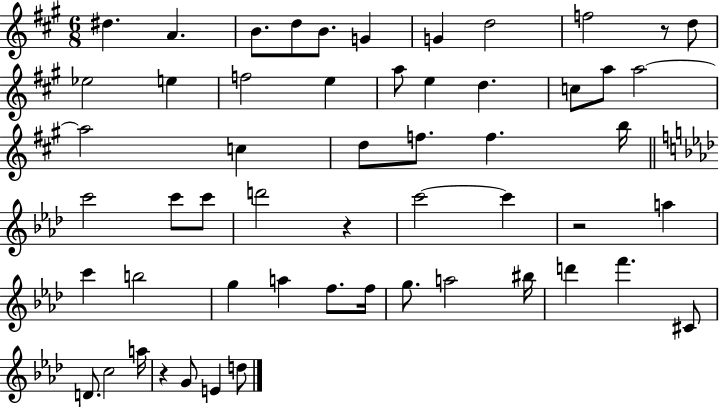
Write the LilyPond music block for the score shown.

{
  \clef treble
  \numericTimeSignature
  \time 6/8
  \key a \major
  dis''4. a'4. | b'8. d''8 b'8. g'4 | g'4 d''2 | f''2 r8 d''8 | \break ees''2 e''4 | f''2 e''4 | a''8 e''4 d''4. | c''8 a''8 a''2~ | \break a''2 c''4 | d''8 f''8. f''4. b''16 | \bar "||" \break \key f \minor c'''2 c'''8 c'''8 | d'''2 r4 | c'''2~ c'''4 | r2 a''4 | \break c'''4 b''2 | g''4 a''4 f''8. f''16 | g''8. a''2 bis''16 | d'''4 f'''4. cis'8 | \break d'8. c''2 a''16 | r4 g'8 e'4 d''8 | \bar "|."
}